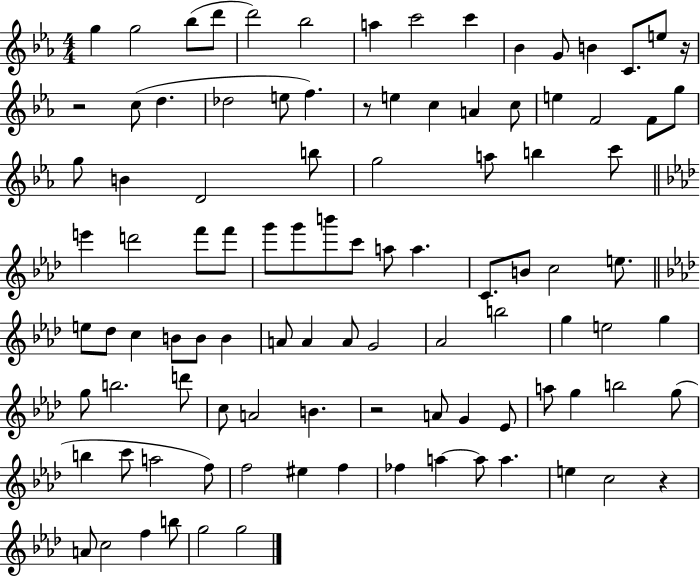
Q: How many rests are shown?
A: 5